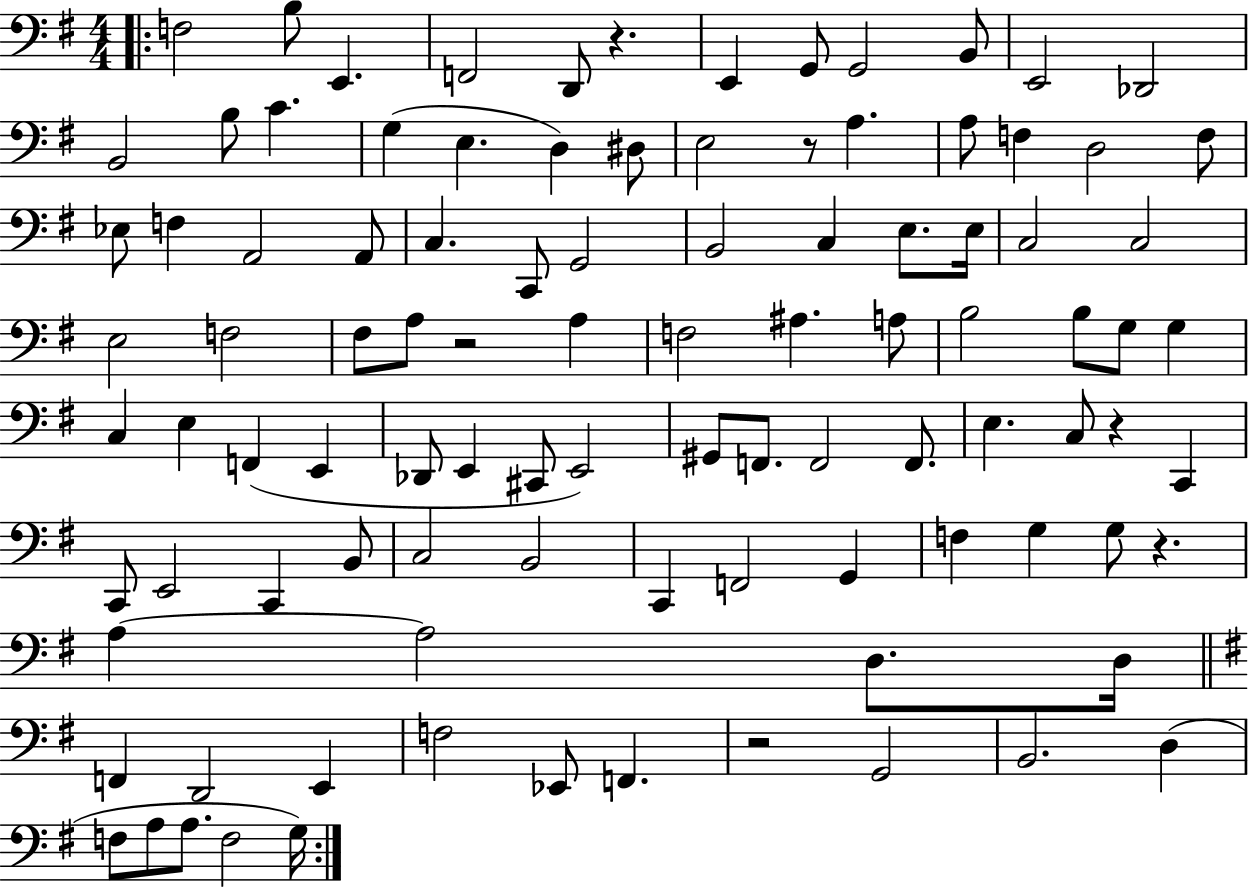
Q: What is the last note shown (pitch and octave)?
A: G3